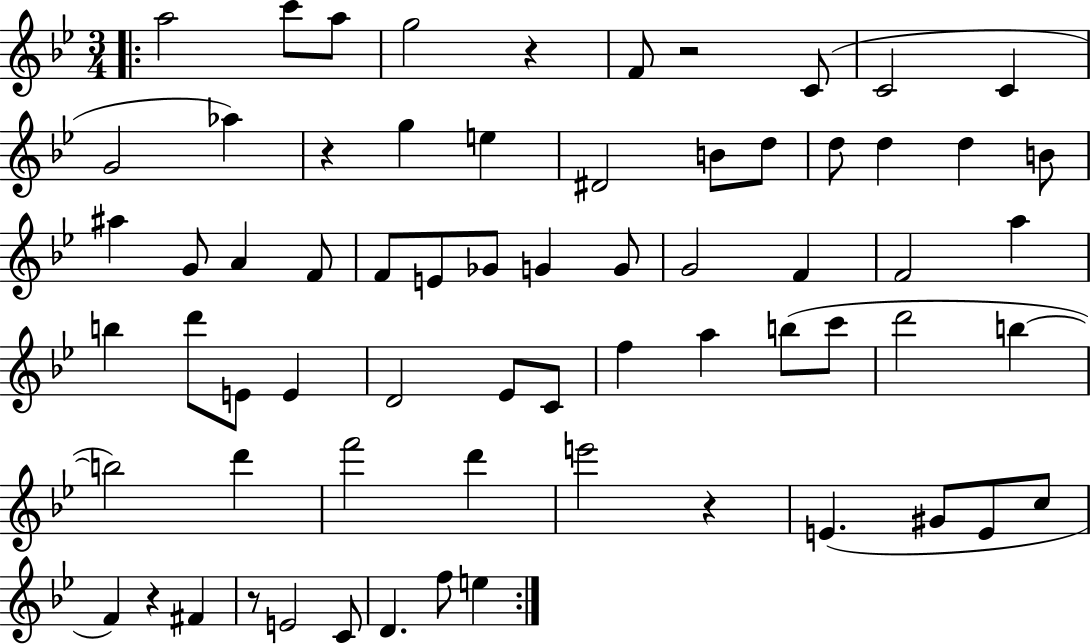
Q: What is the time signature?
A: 3/4